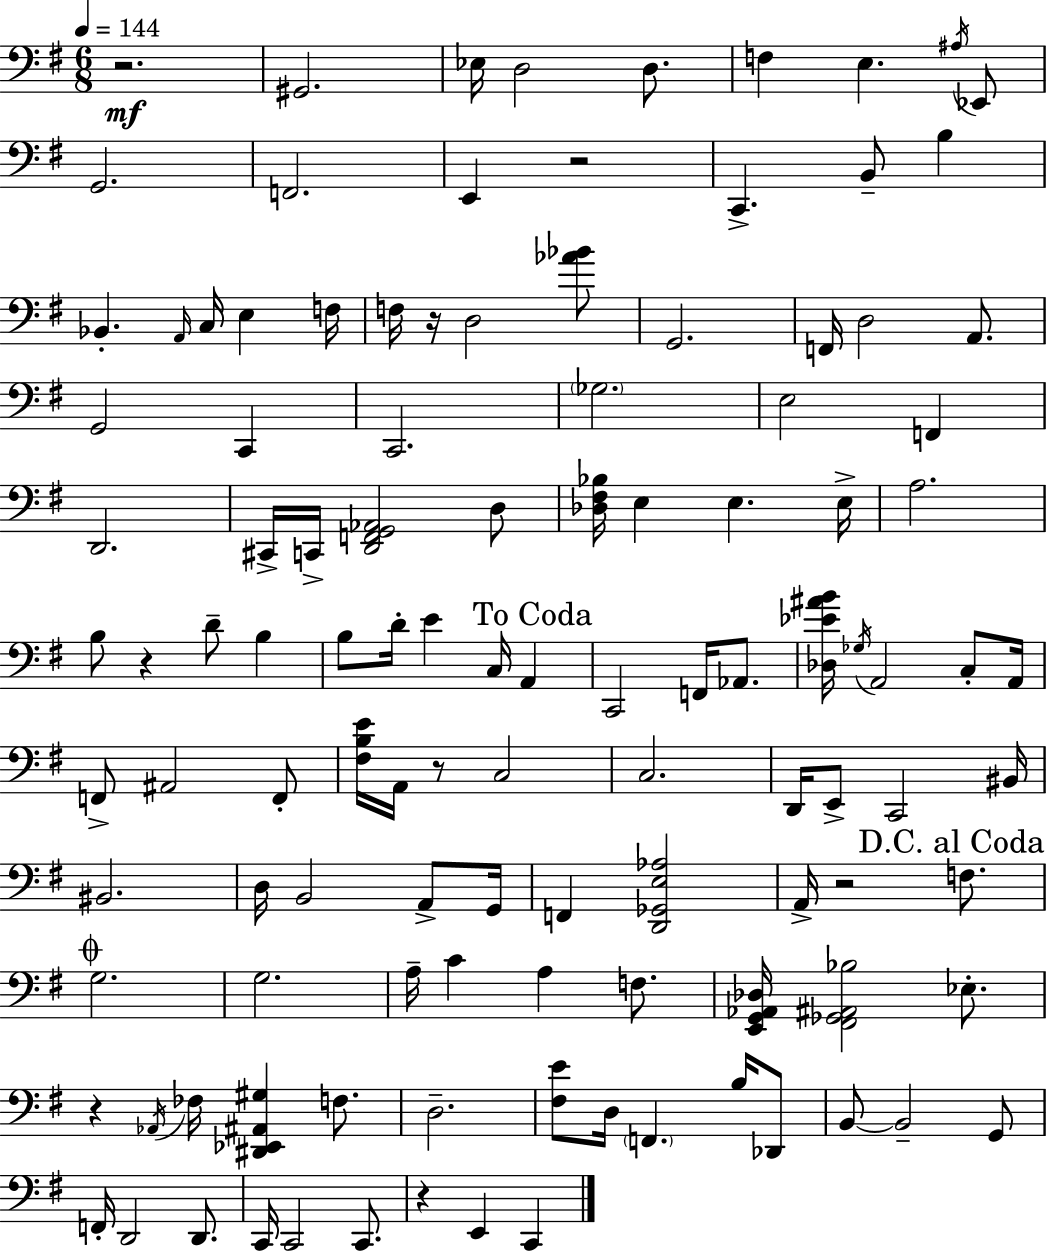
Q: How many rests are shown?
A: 8